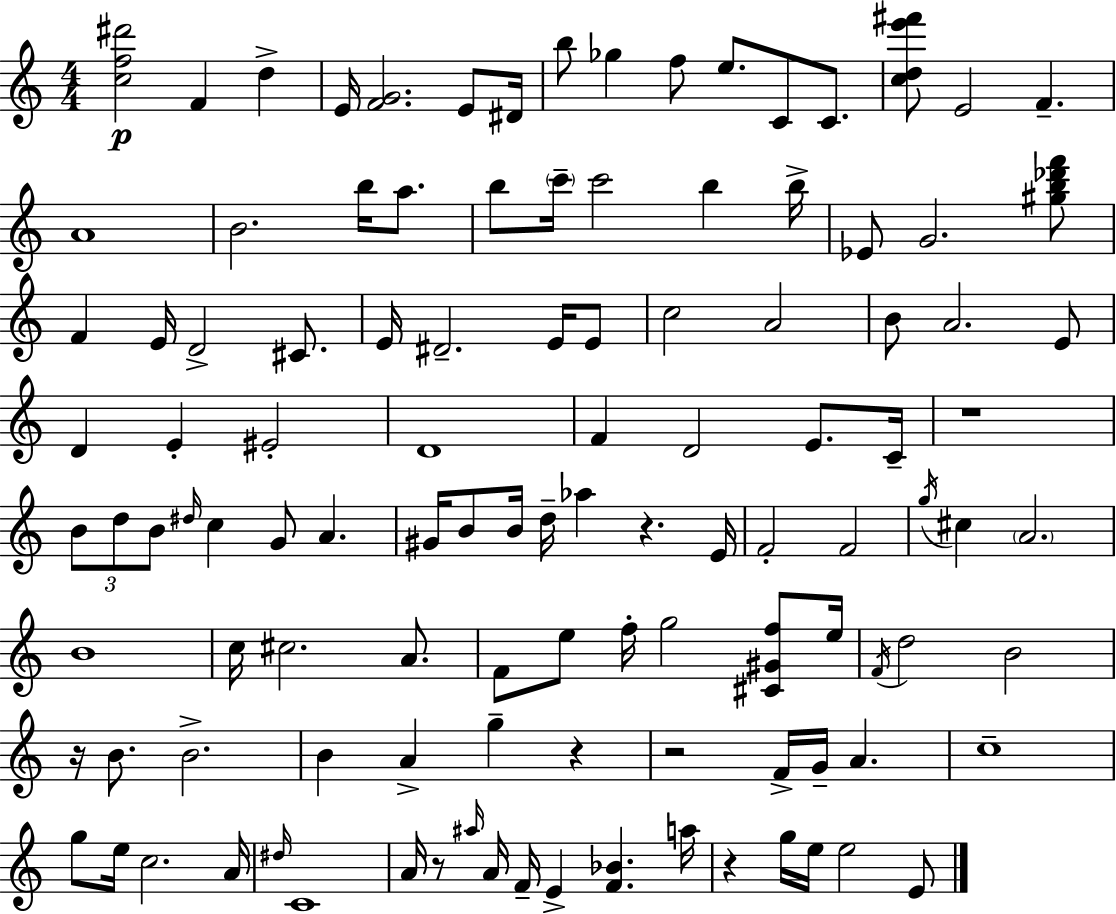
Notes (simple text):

[C5,F5,D#6]/h F4/q D5/q E4/s [F4,G4]/h. E4/e D#4/s B5/e Gb5/q F5/e E5/e. C4/e C4/e. [C5,D5,E6,F#6]/e E4/h F4/q. A4/w B4/h. B5/s A5/e. B5/e C6/s C6/h B5/q B5/s Eb4/e G4/h. [G#5,B5,Db6,F6]/e F4/q E4/s D4/h C#4/e. E4/s D#4/h. E4/s E4/e C5/h A4/h B4/e A4/h. E4/e D4/q E4/q E#4/h D4/w F4/q D4/h E4/e. C4/s R/w 3(B4/e D5/e B4/e) {D#5/s} C5/q G4/e A4/q. G#4/s B4/e B4/s D5/s Ab5/q R/q. E4/s F4/h F4/h {G5/s} C#5/q A4/h. B4/w C5/s C#5/h. A4/e. F4/e E5/e F5/s G5/h [C#4,G#4,F5]/e E5/s {F4/s} D5/h B4/h R/s B4/e. B4/h. B4/q A4/q G5/q R/q R/h F4/s G4/s A4/q. C5/w G5/e E5/s C5/h. A4/s {D#5/s} C4/w A4/s R/e {A#5/s} A4/s F4/s E4/q [F4,Bb4]/q. A5/s R/q G5/s E5/s E5/h E4/e